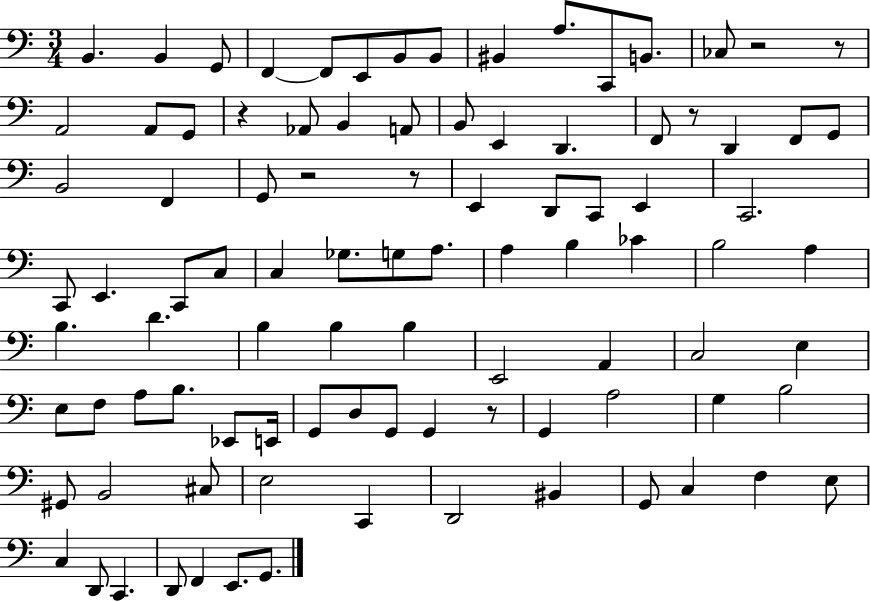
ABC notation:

X:1
T:
M:3/4
L:1/8
K:C clef=bass
B,,3 B,,2 G,, | F,,2- F,, E,, B,, B,, | ^B,,2 A,3/2 C,, =B,,3/2 | _C, z4 z |
A,,4 A,, G,, | z2 _A,, B,,2 =A,, | B,, E,,2 D,,3 | F,, z D,,2 F,, G,, |
B,,4 F,,2 | G,, z4 z | E,,2 D,, C,, E,,2 | C,,6 |
C,, E,,3 C,, C, | C,2 _G,3/2 =G, A,3/2 | A,2 B,2 _C2 | B,4 A,2 |
B,3 D3 | B,2 B,2 B,2 | E,,4 A,,2 | C,4 E,2 |
E, F, A, B,3/2 _E,, =E,,/2 | G,, D, G,, G,,2 z | G,,2 A,4 | G,2 B,4 |
^G,, B,,4 ^C, | E,4 C,,2 | D,,4 ^B,,2 | G,, C,2 F,2 E, |
C,2 D,, C,,3 | D,, F,,2 E,,3/2 G,,3/2 |]